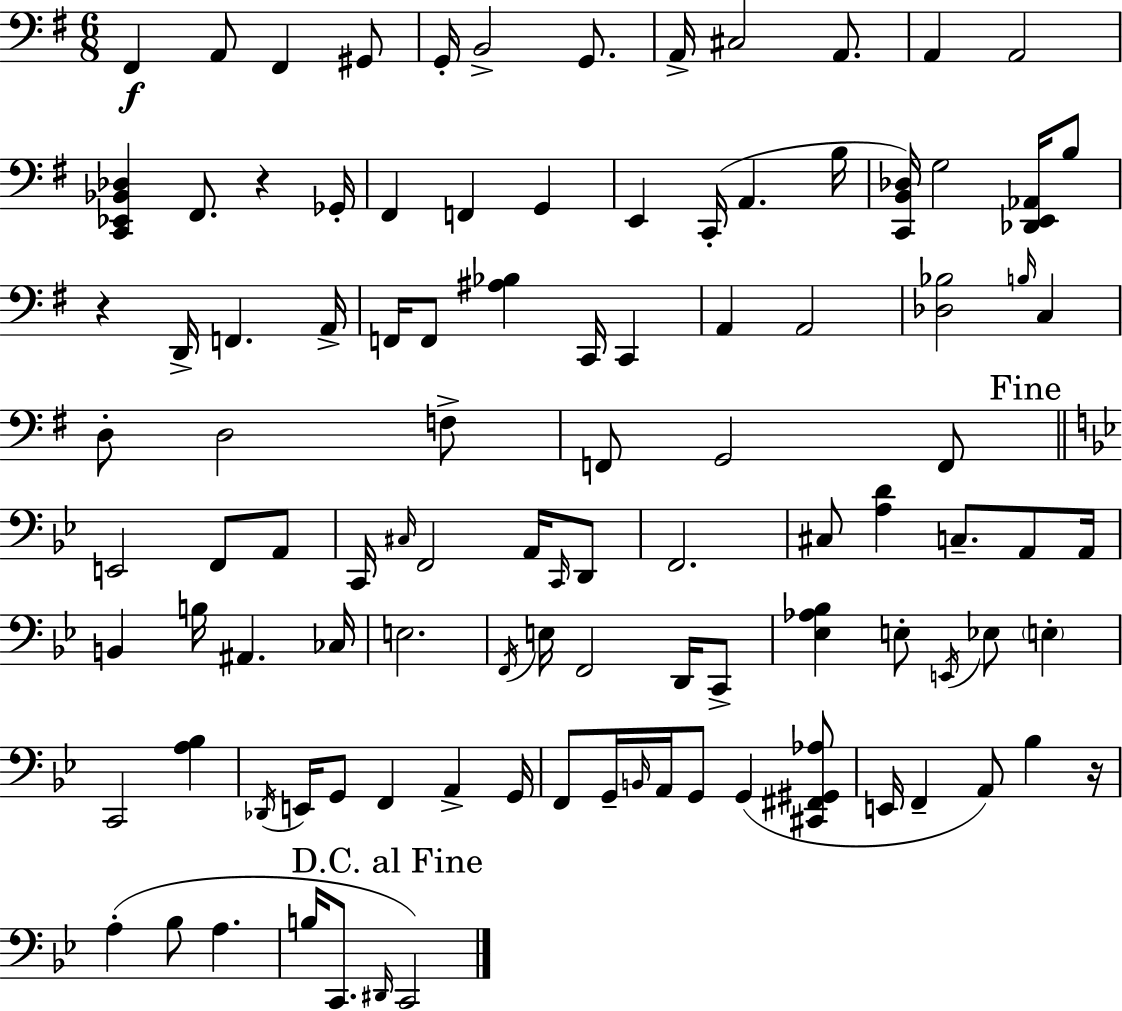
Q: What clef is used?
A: bass